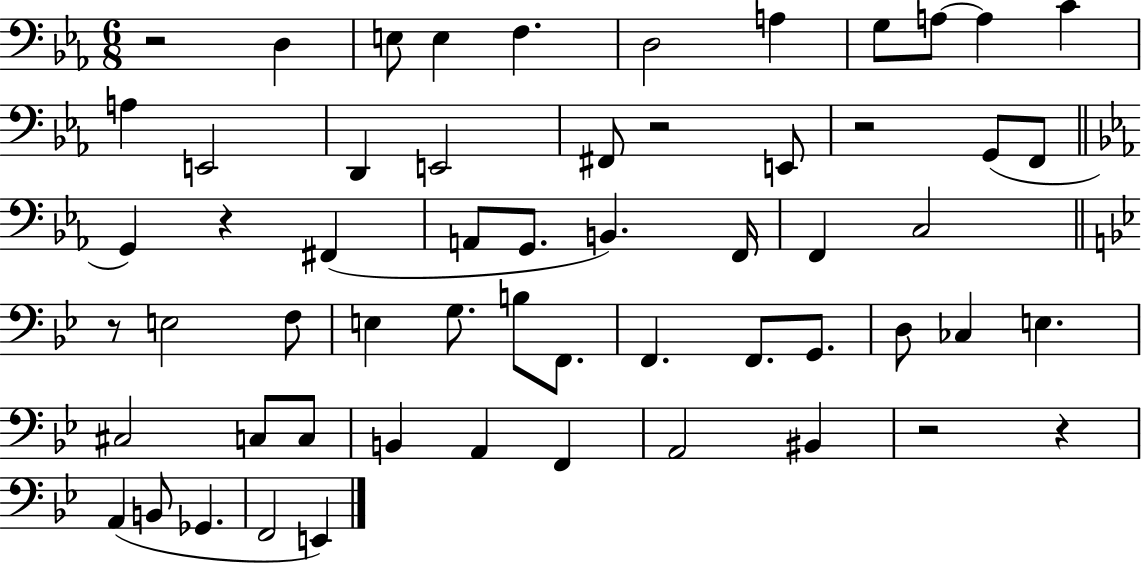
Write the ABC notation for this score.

X:1
T:
M:6/8
L:1/8
K:Eb clef=bass
z4 D,2 | =E, =E,2 F,3 | D,4 =A,2 | G, =A,- =A,2 C2 |
=A,2 =E,,4 | D,,2 =E,,4 | ^F,, z4 =E,, | z4 (G,, F,, ||
K:Eb clef=bass
G,,2) z2 (^F,,2 | =A,, G,,3/2 =B,,3) F,,/2 | F,,2 C,4 ||
K:Gm clef=bass
z =E,4 F, | =E,2 G,3/2 =B, F,,3/2 | F,,3 F,,3/2 G,,3/2 | D, _C,2 =E,3 |
^C,4 =C, =C, | =B,,2 A,,2 F,,2 | A,,4 ^B,,2 | z4 z2 |
(A,,2 =B,, _G,,3 | F,,4 =E,,2) |]